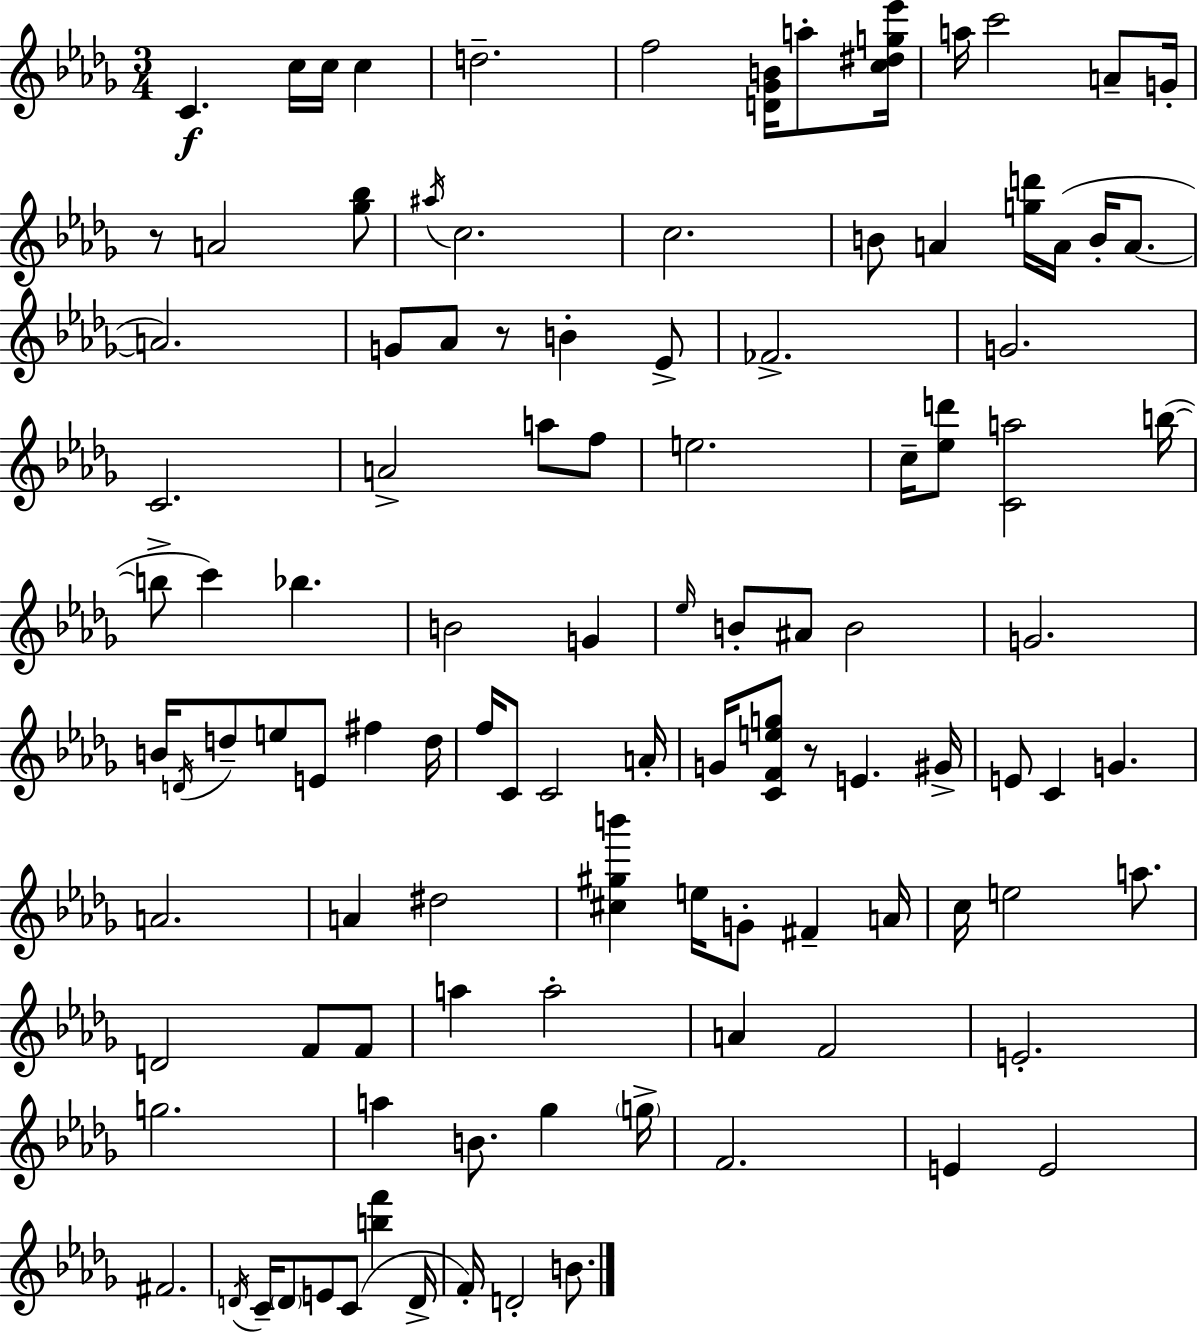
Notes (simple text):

C4/q. C5/s C5/s C5/q D5/h. F5/h [D4,Gb4,B4]/s A5/e [C5,D#5,G5,Eb6]/s A5/s C6/h A4/e G4/s R/e A4/h [Gb5,Bb5]/e {A#5/s} C5/h. C5/h. B4/e A4/q [G5,D6]/s A4/s B4/s A4/e. A4/h. G4/e Ab4/e R/e B4/q Eb4/e Fb4/h. G4/h. C4/h. A4/h A5/e F5/e E5/h. C5/s [Eb5,D6]/e [C4,A5]/h B5/s B5/e C6/q Bb5/q. B4/h G4/q {Eb5/s} B4/e A#4/e B4/h G4/h. B4/s {D4/s} D5/e E5/e E4/e F#5/q D5/s F5/s C4/e C4/h A4/s G4/s [C4,F4,E5,G5]/e R/e E4/q. G#4/s E4/e C4/q G4/q. A4/h. A4/q D#5/h [C#5,G#5,B6]/q E5/s G4/e F#4/q A4/s C5/s E5/h A5/e. D4/h F4/e F4/e A5/q A5/h A4/q F4/h E4/h. G5/h. A5/q B4/e. Gb5/q G5/s F4/h. E4/q E4/h F#4/h. {D4/s} C4/s D4/e E4/e C4/e [B5,F6]/q D4/s F4/s D4/h B4/e.